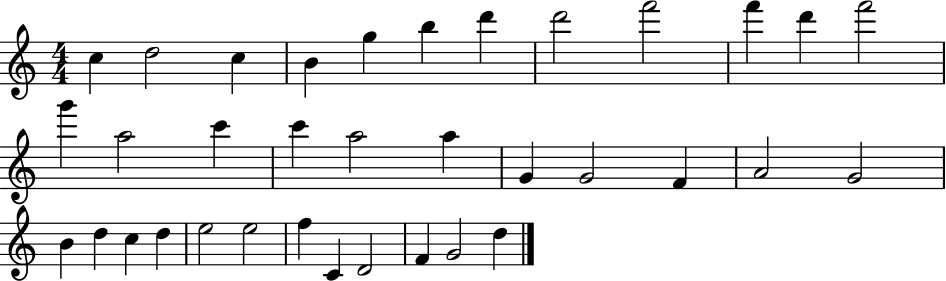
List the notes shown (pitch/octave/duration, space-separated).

C5/q D5/h C5/q B4/q G5/q B5/q D6/q D6/h F6/h F6/q D6/q F6/h G6/q A5/h C6/q C6/q A5/h A5/q G4/q G4/h F4/q A4/h G4/h B4/q D5/q C5/q D5/q E5/h E5/h F5/q C4/q D4/h F4/q G4/h D5/q